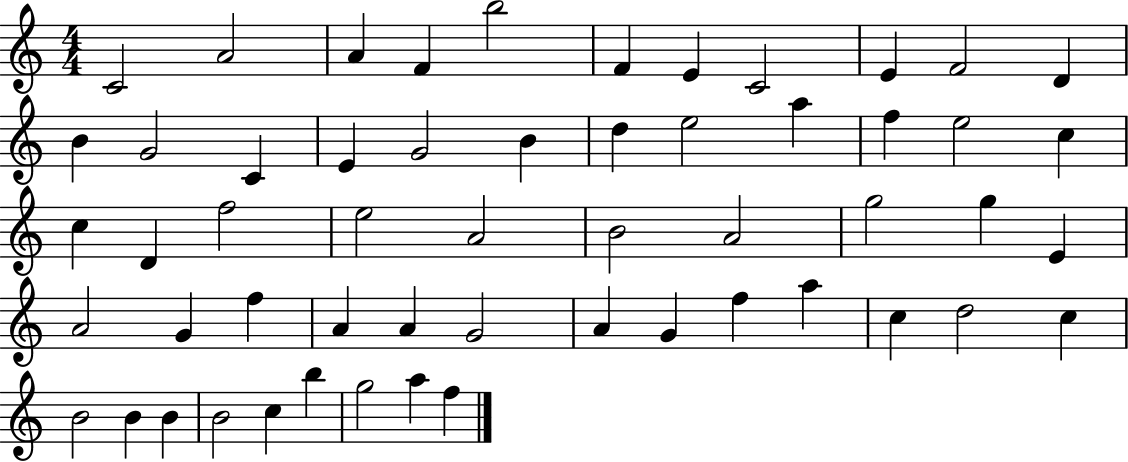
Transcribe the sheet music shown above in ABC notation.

X:1
T:
M:4/4
L:1/8
K:C
C4 A4 | A2 F2 b4 | F2 E2 C4 | E2 F4 D2 |
B2 G4 C2 | E2 G4 B2 | d2 e4 a2 | f2 e4 c2 |
c2 D2 f4 | e4 A4 | B4 A4 | g4 g2 E2 |
A4 G2 f2 | A2 A2 G4 | A2 G2 f2 a2 | c2 d4 c2 |
B4 B2 B2 | B4 c2 b2 | g4 a2 f2 |]